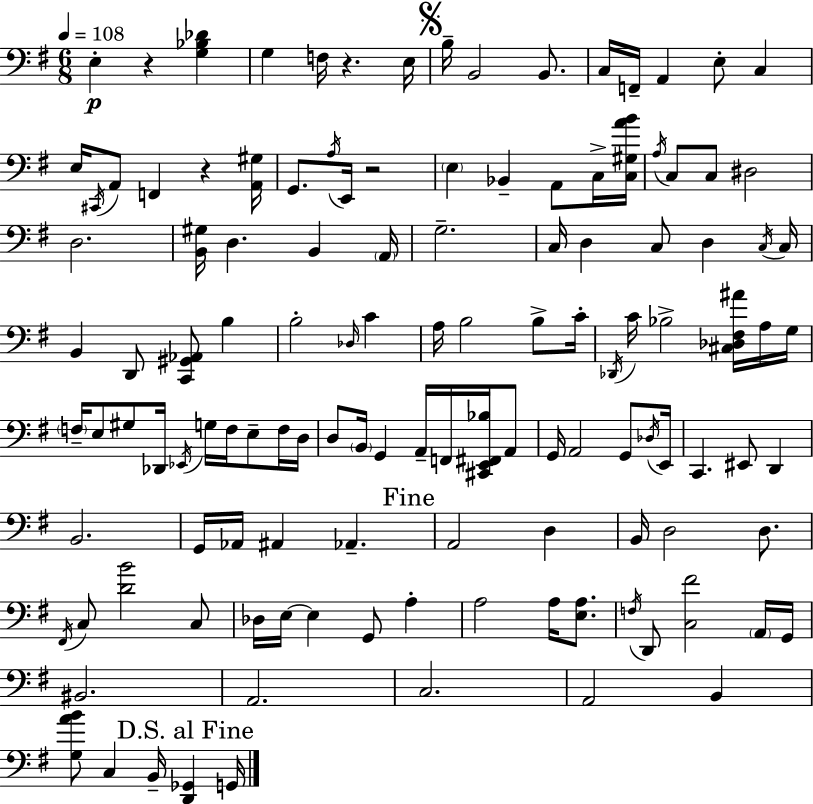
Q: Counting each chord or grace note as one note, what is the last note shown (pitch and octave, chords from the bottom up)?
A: G2